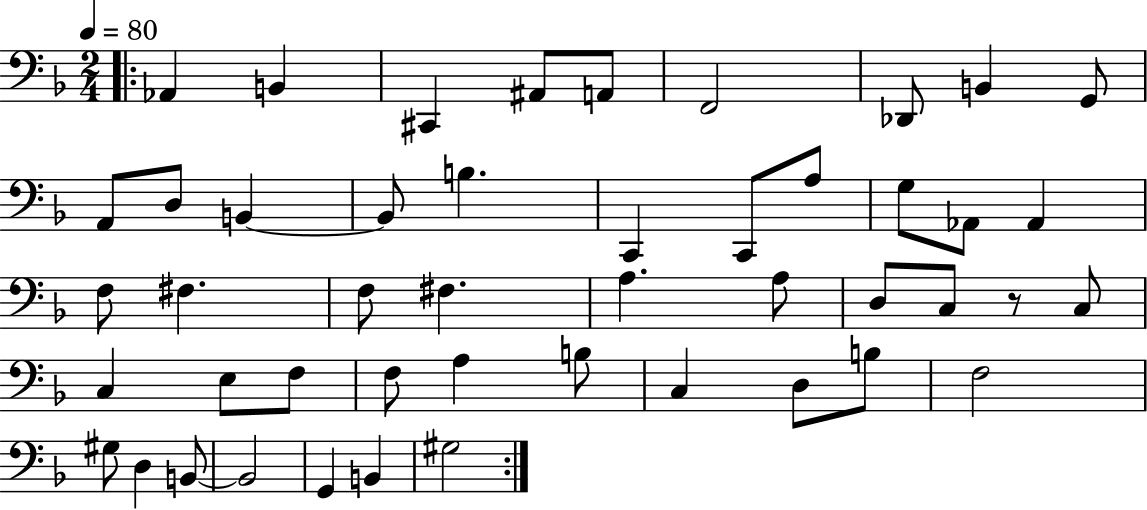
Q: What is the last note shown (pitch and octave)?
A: G#3